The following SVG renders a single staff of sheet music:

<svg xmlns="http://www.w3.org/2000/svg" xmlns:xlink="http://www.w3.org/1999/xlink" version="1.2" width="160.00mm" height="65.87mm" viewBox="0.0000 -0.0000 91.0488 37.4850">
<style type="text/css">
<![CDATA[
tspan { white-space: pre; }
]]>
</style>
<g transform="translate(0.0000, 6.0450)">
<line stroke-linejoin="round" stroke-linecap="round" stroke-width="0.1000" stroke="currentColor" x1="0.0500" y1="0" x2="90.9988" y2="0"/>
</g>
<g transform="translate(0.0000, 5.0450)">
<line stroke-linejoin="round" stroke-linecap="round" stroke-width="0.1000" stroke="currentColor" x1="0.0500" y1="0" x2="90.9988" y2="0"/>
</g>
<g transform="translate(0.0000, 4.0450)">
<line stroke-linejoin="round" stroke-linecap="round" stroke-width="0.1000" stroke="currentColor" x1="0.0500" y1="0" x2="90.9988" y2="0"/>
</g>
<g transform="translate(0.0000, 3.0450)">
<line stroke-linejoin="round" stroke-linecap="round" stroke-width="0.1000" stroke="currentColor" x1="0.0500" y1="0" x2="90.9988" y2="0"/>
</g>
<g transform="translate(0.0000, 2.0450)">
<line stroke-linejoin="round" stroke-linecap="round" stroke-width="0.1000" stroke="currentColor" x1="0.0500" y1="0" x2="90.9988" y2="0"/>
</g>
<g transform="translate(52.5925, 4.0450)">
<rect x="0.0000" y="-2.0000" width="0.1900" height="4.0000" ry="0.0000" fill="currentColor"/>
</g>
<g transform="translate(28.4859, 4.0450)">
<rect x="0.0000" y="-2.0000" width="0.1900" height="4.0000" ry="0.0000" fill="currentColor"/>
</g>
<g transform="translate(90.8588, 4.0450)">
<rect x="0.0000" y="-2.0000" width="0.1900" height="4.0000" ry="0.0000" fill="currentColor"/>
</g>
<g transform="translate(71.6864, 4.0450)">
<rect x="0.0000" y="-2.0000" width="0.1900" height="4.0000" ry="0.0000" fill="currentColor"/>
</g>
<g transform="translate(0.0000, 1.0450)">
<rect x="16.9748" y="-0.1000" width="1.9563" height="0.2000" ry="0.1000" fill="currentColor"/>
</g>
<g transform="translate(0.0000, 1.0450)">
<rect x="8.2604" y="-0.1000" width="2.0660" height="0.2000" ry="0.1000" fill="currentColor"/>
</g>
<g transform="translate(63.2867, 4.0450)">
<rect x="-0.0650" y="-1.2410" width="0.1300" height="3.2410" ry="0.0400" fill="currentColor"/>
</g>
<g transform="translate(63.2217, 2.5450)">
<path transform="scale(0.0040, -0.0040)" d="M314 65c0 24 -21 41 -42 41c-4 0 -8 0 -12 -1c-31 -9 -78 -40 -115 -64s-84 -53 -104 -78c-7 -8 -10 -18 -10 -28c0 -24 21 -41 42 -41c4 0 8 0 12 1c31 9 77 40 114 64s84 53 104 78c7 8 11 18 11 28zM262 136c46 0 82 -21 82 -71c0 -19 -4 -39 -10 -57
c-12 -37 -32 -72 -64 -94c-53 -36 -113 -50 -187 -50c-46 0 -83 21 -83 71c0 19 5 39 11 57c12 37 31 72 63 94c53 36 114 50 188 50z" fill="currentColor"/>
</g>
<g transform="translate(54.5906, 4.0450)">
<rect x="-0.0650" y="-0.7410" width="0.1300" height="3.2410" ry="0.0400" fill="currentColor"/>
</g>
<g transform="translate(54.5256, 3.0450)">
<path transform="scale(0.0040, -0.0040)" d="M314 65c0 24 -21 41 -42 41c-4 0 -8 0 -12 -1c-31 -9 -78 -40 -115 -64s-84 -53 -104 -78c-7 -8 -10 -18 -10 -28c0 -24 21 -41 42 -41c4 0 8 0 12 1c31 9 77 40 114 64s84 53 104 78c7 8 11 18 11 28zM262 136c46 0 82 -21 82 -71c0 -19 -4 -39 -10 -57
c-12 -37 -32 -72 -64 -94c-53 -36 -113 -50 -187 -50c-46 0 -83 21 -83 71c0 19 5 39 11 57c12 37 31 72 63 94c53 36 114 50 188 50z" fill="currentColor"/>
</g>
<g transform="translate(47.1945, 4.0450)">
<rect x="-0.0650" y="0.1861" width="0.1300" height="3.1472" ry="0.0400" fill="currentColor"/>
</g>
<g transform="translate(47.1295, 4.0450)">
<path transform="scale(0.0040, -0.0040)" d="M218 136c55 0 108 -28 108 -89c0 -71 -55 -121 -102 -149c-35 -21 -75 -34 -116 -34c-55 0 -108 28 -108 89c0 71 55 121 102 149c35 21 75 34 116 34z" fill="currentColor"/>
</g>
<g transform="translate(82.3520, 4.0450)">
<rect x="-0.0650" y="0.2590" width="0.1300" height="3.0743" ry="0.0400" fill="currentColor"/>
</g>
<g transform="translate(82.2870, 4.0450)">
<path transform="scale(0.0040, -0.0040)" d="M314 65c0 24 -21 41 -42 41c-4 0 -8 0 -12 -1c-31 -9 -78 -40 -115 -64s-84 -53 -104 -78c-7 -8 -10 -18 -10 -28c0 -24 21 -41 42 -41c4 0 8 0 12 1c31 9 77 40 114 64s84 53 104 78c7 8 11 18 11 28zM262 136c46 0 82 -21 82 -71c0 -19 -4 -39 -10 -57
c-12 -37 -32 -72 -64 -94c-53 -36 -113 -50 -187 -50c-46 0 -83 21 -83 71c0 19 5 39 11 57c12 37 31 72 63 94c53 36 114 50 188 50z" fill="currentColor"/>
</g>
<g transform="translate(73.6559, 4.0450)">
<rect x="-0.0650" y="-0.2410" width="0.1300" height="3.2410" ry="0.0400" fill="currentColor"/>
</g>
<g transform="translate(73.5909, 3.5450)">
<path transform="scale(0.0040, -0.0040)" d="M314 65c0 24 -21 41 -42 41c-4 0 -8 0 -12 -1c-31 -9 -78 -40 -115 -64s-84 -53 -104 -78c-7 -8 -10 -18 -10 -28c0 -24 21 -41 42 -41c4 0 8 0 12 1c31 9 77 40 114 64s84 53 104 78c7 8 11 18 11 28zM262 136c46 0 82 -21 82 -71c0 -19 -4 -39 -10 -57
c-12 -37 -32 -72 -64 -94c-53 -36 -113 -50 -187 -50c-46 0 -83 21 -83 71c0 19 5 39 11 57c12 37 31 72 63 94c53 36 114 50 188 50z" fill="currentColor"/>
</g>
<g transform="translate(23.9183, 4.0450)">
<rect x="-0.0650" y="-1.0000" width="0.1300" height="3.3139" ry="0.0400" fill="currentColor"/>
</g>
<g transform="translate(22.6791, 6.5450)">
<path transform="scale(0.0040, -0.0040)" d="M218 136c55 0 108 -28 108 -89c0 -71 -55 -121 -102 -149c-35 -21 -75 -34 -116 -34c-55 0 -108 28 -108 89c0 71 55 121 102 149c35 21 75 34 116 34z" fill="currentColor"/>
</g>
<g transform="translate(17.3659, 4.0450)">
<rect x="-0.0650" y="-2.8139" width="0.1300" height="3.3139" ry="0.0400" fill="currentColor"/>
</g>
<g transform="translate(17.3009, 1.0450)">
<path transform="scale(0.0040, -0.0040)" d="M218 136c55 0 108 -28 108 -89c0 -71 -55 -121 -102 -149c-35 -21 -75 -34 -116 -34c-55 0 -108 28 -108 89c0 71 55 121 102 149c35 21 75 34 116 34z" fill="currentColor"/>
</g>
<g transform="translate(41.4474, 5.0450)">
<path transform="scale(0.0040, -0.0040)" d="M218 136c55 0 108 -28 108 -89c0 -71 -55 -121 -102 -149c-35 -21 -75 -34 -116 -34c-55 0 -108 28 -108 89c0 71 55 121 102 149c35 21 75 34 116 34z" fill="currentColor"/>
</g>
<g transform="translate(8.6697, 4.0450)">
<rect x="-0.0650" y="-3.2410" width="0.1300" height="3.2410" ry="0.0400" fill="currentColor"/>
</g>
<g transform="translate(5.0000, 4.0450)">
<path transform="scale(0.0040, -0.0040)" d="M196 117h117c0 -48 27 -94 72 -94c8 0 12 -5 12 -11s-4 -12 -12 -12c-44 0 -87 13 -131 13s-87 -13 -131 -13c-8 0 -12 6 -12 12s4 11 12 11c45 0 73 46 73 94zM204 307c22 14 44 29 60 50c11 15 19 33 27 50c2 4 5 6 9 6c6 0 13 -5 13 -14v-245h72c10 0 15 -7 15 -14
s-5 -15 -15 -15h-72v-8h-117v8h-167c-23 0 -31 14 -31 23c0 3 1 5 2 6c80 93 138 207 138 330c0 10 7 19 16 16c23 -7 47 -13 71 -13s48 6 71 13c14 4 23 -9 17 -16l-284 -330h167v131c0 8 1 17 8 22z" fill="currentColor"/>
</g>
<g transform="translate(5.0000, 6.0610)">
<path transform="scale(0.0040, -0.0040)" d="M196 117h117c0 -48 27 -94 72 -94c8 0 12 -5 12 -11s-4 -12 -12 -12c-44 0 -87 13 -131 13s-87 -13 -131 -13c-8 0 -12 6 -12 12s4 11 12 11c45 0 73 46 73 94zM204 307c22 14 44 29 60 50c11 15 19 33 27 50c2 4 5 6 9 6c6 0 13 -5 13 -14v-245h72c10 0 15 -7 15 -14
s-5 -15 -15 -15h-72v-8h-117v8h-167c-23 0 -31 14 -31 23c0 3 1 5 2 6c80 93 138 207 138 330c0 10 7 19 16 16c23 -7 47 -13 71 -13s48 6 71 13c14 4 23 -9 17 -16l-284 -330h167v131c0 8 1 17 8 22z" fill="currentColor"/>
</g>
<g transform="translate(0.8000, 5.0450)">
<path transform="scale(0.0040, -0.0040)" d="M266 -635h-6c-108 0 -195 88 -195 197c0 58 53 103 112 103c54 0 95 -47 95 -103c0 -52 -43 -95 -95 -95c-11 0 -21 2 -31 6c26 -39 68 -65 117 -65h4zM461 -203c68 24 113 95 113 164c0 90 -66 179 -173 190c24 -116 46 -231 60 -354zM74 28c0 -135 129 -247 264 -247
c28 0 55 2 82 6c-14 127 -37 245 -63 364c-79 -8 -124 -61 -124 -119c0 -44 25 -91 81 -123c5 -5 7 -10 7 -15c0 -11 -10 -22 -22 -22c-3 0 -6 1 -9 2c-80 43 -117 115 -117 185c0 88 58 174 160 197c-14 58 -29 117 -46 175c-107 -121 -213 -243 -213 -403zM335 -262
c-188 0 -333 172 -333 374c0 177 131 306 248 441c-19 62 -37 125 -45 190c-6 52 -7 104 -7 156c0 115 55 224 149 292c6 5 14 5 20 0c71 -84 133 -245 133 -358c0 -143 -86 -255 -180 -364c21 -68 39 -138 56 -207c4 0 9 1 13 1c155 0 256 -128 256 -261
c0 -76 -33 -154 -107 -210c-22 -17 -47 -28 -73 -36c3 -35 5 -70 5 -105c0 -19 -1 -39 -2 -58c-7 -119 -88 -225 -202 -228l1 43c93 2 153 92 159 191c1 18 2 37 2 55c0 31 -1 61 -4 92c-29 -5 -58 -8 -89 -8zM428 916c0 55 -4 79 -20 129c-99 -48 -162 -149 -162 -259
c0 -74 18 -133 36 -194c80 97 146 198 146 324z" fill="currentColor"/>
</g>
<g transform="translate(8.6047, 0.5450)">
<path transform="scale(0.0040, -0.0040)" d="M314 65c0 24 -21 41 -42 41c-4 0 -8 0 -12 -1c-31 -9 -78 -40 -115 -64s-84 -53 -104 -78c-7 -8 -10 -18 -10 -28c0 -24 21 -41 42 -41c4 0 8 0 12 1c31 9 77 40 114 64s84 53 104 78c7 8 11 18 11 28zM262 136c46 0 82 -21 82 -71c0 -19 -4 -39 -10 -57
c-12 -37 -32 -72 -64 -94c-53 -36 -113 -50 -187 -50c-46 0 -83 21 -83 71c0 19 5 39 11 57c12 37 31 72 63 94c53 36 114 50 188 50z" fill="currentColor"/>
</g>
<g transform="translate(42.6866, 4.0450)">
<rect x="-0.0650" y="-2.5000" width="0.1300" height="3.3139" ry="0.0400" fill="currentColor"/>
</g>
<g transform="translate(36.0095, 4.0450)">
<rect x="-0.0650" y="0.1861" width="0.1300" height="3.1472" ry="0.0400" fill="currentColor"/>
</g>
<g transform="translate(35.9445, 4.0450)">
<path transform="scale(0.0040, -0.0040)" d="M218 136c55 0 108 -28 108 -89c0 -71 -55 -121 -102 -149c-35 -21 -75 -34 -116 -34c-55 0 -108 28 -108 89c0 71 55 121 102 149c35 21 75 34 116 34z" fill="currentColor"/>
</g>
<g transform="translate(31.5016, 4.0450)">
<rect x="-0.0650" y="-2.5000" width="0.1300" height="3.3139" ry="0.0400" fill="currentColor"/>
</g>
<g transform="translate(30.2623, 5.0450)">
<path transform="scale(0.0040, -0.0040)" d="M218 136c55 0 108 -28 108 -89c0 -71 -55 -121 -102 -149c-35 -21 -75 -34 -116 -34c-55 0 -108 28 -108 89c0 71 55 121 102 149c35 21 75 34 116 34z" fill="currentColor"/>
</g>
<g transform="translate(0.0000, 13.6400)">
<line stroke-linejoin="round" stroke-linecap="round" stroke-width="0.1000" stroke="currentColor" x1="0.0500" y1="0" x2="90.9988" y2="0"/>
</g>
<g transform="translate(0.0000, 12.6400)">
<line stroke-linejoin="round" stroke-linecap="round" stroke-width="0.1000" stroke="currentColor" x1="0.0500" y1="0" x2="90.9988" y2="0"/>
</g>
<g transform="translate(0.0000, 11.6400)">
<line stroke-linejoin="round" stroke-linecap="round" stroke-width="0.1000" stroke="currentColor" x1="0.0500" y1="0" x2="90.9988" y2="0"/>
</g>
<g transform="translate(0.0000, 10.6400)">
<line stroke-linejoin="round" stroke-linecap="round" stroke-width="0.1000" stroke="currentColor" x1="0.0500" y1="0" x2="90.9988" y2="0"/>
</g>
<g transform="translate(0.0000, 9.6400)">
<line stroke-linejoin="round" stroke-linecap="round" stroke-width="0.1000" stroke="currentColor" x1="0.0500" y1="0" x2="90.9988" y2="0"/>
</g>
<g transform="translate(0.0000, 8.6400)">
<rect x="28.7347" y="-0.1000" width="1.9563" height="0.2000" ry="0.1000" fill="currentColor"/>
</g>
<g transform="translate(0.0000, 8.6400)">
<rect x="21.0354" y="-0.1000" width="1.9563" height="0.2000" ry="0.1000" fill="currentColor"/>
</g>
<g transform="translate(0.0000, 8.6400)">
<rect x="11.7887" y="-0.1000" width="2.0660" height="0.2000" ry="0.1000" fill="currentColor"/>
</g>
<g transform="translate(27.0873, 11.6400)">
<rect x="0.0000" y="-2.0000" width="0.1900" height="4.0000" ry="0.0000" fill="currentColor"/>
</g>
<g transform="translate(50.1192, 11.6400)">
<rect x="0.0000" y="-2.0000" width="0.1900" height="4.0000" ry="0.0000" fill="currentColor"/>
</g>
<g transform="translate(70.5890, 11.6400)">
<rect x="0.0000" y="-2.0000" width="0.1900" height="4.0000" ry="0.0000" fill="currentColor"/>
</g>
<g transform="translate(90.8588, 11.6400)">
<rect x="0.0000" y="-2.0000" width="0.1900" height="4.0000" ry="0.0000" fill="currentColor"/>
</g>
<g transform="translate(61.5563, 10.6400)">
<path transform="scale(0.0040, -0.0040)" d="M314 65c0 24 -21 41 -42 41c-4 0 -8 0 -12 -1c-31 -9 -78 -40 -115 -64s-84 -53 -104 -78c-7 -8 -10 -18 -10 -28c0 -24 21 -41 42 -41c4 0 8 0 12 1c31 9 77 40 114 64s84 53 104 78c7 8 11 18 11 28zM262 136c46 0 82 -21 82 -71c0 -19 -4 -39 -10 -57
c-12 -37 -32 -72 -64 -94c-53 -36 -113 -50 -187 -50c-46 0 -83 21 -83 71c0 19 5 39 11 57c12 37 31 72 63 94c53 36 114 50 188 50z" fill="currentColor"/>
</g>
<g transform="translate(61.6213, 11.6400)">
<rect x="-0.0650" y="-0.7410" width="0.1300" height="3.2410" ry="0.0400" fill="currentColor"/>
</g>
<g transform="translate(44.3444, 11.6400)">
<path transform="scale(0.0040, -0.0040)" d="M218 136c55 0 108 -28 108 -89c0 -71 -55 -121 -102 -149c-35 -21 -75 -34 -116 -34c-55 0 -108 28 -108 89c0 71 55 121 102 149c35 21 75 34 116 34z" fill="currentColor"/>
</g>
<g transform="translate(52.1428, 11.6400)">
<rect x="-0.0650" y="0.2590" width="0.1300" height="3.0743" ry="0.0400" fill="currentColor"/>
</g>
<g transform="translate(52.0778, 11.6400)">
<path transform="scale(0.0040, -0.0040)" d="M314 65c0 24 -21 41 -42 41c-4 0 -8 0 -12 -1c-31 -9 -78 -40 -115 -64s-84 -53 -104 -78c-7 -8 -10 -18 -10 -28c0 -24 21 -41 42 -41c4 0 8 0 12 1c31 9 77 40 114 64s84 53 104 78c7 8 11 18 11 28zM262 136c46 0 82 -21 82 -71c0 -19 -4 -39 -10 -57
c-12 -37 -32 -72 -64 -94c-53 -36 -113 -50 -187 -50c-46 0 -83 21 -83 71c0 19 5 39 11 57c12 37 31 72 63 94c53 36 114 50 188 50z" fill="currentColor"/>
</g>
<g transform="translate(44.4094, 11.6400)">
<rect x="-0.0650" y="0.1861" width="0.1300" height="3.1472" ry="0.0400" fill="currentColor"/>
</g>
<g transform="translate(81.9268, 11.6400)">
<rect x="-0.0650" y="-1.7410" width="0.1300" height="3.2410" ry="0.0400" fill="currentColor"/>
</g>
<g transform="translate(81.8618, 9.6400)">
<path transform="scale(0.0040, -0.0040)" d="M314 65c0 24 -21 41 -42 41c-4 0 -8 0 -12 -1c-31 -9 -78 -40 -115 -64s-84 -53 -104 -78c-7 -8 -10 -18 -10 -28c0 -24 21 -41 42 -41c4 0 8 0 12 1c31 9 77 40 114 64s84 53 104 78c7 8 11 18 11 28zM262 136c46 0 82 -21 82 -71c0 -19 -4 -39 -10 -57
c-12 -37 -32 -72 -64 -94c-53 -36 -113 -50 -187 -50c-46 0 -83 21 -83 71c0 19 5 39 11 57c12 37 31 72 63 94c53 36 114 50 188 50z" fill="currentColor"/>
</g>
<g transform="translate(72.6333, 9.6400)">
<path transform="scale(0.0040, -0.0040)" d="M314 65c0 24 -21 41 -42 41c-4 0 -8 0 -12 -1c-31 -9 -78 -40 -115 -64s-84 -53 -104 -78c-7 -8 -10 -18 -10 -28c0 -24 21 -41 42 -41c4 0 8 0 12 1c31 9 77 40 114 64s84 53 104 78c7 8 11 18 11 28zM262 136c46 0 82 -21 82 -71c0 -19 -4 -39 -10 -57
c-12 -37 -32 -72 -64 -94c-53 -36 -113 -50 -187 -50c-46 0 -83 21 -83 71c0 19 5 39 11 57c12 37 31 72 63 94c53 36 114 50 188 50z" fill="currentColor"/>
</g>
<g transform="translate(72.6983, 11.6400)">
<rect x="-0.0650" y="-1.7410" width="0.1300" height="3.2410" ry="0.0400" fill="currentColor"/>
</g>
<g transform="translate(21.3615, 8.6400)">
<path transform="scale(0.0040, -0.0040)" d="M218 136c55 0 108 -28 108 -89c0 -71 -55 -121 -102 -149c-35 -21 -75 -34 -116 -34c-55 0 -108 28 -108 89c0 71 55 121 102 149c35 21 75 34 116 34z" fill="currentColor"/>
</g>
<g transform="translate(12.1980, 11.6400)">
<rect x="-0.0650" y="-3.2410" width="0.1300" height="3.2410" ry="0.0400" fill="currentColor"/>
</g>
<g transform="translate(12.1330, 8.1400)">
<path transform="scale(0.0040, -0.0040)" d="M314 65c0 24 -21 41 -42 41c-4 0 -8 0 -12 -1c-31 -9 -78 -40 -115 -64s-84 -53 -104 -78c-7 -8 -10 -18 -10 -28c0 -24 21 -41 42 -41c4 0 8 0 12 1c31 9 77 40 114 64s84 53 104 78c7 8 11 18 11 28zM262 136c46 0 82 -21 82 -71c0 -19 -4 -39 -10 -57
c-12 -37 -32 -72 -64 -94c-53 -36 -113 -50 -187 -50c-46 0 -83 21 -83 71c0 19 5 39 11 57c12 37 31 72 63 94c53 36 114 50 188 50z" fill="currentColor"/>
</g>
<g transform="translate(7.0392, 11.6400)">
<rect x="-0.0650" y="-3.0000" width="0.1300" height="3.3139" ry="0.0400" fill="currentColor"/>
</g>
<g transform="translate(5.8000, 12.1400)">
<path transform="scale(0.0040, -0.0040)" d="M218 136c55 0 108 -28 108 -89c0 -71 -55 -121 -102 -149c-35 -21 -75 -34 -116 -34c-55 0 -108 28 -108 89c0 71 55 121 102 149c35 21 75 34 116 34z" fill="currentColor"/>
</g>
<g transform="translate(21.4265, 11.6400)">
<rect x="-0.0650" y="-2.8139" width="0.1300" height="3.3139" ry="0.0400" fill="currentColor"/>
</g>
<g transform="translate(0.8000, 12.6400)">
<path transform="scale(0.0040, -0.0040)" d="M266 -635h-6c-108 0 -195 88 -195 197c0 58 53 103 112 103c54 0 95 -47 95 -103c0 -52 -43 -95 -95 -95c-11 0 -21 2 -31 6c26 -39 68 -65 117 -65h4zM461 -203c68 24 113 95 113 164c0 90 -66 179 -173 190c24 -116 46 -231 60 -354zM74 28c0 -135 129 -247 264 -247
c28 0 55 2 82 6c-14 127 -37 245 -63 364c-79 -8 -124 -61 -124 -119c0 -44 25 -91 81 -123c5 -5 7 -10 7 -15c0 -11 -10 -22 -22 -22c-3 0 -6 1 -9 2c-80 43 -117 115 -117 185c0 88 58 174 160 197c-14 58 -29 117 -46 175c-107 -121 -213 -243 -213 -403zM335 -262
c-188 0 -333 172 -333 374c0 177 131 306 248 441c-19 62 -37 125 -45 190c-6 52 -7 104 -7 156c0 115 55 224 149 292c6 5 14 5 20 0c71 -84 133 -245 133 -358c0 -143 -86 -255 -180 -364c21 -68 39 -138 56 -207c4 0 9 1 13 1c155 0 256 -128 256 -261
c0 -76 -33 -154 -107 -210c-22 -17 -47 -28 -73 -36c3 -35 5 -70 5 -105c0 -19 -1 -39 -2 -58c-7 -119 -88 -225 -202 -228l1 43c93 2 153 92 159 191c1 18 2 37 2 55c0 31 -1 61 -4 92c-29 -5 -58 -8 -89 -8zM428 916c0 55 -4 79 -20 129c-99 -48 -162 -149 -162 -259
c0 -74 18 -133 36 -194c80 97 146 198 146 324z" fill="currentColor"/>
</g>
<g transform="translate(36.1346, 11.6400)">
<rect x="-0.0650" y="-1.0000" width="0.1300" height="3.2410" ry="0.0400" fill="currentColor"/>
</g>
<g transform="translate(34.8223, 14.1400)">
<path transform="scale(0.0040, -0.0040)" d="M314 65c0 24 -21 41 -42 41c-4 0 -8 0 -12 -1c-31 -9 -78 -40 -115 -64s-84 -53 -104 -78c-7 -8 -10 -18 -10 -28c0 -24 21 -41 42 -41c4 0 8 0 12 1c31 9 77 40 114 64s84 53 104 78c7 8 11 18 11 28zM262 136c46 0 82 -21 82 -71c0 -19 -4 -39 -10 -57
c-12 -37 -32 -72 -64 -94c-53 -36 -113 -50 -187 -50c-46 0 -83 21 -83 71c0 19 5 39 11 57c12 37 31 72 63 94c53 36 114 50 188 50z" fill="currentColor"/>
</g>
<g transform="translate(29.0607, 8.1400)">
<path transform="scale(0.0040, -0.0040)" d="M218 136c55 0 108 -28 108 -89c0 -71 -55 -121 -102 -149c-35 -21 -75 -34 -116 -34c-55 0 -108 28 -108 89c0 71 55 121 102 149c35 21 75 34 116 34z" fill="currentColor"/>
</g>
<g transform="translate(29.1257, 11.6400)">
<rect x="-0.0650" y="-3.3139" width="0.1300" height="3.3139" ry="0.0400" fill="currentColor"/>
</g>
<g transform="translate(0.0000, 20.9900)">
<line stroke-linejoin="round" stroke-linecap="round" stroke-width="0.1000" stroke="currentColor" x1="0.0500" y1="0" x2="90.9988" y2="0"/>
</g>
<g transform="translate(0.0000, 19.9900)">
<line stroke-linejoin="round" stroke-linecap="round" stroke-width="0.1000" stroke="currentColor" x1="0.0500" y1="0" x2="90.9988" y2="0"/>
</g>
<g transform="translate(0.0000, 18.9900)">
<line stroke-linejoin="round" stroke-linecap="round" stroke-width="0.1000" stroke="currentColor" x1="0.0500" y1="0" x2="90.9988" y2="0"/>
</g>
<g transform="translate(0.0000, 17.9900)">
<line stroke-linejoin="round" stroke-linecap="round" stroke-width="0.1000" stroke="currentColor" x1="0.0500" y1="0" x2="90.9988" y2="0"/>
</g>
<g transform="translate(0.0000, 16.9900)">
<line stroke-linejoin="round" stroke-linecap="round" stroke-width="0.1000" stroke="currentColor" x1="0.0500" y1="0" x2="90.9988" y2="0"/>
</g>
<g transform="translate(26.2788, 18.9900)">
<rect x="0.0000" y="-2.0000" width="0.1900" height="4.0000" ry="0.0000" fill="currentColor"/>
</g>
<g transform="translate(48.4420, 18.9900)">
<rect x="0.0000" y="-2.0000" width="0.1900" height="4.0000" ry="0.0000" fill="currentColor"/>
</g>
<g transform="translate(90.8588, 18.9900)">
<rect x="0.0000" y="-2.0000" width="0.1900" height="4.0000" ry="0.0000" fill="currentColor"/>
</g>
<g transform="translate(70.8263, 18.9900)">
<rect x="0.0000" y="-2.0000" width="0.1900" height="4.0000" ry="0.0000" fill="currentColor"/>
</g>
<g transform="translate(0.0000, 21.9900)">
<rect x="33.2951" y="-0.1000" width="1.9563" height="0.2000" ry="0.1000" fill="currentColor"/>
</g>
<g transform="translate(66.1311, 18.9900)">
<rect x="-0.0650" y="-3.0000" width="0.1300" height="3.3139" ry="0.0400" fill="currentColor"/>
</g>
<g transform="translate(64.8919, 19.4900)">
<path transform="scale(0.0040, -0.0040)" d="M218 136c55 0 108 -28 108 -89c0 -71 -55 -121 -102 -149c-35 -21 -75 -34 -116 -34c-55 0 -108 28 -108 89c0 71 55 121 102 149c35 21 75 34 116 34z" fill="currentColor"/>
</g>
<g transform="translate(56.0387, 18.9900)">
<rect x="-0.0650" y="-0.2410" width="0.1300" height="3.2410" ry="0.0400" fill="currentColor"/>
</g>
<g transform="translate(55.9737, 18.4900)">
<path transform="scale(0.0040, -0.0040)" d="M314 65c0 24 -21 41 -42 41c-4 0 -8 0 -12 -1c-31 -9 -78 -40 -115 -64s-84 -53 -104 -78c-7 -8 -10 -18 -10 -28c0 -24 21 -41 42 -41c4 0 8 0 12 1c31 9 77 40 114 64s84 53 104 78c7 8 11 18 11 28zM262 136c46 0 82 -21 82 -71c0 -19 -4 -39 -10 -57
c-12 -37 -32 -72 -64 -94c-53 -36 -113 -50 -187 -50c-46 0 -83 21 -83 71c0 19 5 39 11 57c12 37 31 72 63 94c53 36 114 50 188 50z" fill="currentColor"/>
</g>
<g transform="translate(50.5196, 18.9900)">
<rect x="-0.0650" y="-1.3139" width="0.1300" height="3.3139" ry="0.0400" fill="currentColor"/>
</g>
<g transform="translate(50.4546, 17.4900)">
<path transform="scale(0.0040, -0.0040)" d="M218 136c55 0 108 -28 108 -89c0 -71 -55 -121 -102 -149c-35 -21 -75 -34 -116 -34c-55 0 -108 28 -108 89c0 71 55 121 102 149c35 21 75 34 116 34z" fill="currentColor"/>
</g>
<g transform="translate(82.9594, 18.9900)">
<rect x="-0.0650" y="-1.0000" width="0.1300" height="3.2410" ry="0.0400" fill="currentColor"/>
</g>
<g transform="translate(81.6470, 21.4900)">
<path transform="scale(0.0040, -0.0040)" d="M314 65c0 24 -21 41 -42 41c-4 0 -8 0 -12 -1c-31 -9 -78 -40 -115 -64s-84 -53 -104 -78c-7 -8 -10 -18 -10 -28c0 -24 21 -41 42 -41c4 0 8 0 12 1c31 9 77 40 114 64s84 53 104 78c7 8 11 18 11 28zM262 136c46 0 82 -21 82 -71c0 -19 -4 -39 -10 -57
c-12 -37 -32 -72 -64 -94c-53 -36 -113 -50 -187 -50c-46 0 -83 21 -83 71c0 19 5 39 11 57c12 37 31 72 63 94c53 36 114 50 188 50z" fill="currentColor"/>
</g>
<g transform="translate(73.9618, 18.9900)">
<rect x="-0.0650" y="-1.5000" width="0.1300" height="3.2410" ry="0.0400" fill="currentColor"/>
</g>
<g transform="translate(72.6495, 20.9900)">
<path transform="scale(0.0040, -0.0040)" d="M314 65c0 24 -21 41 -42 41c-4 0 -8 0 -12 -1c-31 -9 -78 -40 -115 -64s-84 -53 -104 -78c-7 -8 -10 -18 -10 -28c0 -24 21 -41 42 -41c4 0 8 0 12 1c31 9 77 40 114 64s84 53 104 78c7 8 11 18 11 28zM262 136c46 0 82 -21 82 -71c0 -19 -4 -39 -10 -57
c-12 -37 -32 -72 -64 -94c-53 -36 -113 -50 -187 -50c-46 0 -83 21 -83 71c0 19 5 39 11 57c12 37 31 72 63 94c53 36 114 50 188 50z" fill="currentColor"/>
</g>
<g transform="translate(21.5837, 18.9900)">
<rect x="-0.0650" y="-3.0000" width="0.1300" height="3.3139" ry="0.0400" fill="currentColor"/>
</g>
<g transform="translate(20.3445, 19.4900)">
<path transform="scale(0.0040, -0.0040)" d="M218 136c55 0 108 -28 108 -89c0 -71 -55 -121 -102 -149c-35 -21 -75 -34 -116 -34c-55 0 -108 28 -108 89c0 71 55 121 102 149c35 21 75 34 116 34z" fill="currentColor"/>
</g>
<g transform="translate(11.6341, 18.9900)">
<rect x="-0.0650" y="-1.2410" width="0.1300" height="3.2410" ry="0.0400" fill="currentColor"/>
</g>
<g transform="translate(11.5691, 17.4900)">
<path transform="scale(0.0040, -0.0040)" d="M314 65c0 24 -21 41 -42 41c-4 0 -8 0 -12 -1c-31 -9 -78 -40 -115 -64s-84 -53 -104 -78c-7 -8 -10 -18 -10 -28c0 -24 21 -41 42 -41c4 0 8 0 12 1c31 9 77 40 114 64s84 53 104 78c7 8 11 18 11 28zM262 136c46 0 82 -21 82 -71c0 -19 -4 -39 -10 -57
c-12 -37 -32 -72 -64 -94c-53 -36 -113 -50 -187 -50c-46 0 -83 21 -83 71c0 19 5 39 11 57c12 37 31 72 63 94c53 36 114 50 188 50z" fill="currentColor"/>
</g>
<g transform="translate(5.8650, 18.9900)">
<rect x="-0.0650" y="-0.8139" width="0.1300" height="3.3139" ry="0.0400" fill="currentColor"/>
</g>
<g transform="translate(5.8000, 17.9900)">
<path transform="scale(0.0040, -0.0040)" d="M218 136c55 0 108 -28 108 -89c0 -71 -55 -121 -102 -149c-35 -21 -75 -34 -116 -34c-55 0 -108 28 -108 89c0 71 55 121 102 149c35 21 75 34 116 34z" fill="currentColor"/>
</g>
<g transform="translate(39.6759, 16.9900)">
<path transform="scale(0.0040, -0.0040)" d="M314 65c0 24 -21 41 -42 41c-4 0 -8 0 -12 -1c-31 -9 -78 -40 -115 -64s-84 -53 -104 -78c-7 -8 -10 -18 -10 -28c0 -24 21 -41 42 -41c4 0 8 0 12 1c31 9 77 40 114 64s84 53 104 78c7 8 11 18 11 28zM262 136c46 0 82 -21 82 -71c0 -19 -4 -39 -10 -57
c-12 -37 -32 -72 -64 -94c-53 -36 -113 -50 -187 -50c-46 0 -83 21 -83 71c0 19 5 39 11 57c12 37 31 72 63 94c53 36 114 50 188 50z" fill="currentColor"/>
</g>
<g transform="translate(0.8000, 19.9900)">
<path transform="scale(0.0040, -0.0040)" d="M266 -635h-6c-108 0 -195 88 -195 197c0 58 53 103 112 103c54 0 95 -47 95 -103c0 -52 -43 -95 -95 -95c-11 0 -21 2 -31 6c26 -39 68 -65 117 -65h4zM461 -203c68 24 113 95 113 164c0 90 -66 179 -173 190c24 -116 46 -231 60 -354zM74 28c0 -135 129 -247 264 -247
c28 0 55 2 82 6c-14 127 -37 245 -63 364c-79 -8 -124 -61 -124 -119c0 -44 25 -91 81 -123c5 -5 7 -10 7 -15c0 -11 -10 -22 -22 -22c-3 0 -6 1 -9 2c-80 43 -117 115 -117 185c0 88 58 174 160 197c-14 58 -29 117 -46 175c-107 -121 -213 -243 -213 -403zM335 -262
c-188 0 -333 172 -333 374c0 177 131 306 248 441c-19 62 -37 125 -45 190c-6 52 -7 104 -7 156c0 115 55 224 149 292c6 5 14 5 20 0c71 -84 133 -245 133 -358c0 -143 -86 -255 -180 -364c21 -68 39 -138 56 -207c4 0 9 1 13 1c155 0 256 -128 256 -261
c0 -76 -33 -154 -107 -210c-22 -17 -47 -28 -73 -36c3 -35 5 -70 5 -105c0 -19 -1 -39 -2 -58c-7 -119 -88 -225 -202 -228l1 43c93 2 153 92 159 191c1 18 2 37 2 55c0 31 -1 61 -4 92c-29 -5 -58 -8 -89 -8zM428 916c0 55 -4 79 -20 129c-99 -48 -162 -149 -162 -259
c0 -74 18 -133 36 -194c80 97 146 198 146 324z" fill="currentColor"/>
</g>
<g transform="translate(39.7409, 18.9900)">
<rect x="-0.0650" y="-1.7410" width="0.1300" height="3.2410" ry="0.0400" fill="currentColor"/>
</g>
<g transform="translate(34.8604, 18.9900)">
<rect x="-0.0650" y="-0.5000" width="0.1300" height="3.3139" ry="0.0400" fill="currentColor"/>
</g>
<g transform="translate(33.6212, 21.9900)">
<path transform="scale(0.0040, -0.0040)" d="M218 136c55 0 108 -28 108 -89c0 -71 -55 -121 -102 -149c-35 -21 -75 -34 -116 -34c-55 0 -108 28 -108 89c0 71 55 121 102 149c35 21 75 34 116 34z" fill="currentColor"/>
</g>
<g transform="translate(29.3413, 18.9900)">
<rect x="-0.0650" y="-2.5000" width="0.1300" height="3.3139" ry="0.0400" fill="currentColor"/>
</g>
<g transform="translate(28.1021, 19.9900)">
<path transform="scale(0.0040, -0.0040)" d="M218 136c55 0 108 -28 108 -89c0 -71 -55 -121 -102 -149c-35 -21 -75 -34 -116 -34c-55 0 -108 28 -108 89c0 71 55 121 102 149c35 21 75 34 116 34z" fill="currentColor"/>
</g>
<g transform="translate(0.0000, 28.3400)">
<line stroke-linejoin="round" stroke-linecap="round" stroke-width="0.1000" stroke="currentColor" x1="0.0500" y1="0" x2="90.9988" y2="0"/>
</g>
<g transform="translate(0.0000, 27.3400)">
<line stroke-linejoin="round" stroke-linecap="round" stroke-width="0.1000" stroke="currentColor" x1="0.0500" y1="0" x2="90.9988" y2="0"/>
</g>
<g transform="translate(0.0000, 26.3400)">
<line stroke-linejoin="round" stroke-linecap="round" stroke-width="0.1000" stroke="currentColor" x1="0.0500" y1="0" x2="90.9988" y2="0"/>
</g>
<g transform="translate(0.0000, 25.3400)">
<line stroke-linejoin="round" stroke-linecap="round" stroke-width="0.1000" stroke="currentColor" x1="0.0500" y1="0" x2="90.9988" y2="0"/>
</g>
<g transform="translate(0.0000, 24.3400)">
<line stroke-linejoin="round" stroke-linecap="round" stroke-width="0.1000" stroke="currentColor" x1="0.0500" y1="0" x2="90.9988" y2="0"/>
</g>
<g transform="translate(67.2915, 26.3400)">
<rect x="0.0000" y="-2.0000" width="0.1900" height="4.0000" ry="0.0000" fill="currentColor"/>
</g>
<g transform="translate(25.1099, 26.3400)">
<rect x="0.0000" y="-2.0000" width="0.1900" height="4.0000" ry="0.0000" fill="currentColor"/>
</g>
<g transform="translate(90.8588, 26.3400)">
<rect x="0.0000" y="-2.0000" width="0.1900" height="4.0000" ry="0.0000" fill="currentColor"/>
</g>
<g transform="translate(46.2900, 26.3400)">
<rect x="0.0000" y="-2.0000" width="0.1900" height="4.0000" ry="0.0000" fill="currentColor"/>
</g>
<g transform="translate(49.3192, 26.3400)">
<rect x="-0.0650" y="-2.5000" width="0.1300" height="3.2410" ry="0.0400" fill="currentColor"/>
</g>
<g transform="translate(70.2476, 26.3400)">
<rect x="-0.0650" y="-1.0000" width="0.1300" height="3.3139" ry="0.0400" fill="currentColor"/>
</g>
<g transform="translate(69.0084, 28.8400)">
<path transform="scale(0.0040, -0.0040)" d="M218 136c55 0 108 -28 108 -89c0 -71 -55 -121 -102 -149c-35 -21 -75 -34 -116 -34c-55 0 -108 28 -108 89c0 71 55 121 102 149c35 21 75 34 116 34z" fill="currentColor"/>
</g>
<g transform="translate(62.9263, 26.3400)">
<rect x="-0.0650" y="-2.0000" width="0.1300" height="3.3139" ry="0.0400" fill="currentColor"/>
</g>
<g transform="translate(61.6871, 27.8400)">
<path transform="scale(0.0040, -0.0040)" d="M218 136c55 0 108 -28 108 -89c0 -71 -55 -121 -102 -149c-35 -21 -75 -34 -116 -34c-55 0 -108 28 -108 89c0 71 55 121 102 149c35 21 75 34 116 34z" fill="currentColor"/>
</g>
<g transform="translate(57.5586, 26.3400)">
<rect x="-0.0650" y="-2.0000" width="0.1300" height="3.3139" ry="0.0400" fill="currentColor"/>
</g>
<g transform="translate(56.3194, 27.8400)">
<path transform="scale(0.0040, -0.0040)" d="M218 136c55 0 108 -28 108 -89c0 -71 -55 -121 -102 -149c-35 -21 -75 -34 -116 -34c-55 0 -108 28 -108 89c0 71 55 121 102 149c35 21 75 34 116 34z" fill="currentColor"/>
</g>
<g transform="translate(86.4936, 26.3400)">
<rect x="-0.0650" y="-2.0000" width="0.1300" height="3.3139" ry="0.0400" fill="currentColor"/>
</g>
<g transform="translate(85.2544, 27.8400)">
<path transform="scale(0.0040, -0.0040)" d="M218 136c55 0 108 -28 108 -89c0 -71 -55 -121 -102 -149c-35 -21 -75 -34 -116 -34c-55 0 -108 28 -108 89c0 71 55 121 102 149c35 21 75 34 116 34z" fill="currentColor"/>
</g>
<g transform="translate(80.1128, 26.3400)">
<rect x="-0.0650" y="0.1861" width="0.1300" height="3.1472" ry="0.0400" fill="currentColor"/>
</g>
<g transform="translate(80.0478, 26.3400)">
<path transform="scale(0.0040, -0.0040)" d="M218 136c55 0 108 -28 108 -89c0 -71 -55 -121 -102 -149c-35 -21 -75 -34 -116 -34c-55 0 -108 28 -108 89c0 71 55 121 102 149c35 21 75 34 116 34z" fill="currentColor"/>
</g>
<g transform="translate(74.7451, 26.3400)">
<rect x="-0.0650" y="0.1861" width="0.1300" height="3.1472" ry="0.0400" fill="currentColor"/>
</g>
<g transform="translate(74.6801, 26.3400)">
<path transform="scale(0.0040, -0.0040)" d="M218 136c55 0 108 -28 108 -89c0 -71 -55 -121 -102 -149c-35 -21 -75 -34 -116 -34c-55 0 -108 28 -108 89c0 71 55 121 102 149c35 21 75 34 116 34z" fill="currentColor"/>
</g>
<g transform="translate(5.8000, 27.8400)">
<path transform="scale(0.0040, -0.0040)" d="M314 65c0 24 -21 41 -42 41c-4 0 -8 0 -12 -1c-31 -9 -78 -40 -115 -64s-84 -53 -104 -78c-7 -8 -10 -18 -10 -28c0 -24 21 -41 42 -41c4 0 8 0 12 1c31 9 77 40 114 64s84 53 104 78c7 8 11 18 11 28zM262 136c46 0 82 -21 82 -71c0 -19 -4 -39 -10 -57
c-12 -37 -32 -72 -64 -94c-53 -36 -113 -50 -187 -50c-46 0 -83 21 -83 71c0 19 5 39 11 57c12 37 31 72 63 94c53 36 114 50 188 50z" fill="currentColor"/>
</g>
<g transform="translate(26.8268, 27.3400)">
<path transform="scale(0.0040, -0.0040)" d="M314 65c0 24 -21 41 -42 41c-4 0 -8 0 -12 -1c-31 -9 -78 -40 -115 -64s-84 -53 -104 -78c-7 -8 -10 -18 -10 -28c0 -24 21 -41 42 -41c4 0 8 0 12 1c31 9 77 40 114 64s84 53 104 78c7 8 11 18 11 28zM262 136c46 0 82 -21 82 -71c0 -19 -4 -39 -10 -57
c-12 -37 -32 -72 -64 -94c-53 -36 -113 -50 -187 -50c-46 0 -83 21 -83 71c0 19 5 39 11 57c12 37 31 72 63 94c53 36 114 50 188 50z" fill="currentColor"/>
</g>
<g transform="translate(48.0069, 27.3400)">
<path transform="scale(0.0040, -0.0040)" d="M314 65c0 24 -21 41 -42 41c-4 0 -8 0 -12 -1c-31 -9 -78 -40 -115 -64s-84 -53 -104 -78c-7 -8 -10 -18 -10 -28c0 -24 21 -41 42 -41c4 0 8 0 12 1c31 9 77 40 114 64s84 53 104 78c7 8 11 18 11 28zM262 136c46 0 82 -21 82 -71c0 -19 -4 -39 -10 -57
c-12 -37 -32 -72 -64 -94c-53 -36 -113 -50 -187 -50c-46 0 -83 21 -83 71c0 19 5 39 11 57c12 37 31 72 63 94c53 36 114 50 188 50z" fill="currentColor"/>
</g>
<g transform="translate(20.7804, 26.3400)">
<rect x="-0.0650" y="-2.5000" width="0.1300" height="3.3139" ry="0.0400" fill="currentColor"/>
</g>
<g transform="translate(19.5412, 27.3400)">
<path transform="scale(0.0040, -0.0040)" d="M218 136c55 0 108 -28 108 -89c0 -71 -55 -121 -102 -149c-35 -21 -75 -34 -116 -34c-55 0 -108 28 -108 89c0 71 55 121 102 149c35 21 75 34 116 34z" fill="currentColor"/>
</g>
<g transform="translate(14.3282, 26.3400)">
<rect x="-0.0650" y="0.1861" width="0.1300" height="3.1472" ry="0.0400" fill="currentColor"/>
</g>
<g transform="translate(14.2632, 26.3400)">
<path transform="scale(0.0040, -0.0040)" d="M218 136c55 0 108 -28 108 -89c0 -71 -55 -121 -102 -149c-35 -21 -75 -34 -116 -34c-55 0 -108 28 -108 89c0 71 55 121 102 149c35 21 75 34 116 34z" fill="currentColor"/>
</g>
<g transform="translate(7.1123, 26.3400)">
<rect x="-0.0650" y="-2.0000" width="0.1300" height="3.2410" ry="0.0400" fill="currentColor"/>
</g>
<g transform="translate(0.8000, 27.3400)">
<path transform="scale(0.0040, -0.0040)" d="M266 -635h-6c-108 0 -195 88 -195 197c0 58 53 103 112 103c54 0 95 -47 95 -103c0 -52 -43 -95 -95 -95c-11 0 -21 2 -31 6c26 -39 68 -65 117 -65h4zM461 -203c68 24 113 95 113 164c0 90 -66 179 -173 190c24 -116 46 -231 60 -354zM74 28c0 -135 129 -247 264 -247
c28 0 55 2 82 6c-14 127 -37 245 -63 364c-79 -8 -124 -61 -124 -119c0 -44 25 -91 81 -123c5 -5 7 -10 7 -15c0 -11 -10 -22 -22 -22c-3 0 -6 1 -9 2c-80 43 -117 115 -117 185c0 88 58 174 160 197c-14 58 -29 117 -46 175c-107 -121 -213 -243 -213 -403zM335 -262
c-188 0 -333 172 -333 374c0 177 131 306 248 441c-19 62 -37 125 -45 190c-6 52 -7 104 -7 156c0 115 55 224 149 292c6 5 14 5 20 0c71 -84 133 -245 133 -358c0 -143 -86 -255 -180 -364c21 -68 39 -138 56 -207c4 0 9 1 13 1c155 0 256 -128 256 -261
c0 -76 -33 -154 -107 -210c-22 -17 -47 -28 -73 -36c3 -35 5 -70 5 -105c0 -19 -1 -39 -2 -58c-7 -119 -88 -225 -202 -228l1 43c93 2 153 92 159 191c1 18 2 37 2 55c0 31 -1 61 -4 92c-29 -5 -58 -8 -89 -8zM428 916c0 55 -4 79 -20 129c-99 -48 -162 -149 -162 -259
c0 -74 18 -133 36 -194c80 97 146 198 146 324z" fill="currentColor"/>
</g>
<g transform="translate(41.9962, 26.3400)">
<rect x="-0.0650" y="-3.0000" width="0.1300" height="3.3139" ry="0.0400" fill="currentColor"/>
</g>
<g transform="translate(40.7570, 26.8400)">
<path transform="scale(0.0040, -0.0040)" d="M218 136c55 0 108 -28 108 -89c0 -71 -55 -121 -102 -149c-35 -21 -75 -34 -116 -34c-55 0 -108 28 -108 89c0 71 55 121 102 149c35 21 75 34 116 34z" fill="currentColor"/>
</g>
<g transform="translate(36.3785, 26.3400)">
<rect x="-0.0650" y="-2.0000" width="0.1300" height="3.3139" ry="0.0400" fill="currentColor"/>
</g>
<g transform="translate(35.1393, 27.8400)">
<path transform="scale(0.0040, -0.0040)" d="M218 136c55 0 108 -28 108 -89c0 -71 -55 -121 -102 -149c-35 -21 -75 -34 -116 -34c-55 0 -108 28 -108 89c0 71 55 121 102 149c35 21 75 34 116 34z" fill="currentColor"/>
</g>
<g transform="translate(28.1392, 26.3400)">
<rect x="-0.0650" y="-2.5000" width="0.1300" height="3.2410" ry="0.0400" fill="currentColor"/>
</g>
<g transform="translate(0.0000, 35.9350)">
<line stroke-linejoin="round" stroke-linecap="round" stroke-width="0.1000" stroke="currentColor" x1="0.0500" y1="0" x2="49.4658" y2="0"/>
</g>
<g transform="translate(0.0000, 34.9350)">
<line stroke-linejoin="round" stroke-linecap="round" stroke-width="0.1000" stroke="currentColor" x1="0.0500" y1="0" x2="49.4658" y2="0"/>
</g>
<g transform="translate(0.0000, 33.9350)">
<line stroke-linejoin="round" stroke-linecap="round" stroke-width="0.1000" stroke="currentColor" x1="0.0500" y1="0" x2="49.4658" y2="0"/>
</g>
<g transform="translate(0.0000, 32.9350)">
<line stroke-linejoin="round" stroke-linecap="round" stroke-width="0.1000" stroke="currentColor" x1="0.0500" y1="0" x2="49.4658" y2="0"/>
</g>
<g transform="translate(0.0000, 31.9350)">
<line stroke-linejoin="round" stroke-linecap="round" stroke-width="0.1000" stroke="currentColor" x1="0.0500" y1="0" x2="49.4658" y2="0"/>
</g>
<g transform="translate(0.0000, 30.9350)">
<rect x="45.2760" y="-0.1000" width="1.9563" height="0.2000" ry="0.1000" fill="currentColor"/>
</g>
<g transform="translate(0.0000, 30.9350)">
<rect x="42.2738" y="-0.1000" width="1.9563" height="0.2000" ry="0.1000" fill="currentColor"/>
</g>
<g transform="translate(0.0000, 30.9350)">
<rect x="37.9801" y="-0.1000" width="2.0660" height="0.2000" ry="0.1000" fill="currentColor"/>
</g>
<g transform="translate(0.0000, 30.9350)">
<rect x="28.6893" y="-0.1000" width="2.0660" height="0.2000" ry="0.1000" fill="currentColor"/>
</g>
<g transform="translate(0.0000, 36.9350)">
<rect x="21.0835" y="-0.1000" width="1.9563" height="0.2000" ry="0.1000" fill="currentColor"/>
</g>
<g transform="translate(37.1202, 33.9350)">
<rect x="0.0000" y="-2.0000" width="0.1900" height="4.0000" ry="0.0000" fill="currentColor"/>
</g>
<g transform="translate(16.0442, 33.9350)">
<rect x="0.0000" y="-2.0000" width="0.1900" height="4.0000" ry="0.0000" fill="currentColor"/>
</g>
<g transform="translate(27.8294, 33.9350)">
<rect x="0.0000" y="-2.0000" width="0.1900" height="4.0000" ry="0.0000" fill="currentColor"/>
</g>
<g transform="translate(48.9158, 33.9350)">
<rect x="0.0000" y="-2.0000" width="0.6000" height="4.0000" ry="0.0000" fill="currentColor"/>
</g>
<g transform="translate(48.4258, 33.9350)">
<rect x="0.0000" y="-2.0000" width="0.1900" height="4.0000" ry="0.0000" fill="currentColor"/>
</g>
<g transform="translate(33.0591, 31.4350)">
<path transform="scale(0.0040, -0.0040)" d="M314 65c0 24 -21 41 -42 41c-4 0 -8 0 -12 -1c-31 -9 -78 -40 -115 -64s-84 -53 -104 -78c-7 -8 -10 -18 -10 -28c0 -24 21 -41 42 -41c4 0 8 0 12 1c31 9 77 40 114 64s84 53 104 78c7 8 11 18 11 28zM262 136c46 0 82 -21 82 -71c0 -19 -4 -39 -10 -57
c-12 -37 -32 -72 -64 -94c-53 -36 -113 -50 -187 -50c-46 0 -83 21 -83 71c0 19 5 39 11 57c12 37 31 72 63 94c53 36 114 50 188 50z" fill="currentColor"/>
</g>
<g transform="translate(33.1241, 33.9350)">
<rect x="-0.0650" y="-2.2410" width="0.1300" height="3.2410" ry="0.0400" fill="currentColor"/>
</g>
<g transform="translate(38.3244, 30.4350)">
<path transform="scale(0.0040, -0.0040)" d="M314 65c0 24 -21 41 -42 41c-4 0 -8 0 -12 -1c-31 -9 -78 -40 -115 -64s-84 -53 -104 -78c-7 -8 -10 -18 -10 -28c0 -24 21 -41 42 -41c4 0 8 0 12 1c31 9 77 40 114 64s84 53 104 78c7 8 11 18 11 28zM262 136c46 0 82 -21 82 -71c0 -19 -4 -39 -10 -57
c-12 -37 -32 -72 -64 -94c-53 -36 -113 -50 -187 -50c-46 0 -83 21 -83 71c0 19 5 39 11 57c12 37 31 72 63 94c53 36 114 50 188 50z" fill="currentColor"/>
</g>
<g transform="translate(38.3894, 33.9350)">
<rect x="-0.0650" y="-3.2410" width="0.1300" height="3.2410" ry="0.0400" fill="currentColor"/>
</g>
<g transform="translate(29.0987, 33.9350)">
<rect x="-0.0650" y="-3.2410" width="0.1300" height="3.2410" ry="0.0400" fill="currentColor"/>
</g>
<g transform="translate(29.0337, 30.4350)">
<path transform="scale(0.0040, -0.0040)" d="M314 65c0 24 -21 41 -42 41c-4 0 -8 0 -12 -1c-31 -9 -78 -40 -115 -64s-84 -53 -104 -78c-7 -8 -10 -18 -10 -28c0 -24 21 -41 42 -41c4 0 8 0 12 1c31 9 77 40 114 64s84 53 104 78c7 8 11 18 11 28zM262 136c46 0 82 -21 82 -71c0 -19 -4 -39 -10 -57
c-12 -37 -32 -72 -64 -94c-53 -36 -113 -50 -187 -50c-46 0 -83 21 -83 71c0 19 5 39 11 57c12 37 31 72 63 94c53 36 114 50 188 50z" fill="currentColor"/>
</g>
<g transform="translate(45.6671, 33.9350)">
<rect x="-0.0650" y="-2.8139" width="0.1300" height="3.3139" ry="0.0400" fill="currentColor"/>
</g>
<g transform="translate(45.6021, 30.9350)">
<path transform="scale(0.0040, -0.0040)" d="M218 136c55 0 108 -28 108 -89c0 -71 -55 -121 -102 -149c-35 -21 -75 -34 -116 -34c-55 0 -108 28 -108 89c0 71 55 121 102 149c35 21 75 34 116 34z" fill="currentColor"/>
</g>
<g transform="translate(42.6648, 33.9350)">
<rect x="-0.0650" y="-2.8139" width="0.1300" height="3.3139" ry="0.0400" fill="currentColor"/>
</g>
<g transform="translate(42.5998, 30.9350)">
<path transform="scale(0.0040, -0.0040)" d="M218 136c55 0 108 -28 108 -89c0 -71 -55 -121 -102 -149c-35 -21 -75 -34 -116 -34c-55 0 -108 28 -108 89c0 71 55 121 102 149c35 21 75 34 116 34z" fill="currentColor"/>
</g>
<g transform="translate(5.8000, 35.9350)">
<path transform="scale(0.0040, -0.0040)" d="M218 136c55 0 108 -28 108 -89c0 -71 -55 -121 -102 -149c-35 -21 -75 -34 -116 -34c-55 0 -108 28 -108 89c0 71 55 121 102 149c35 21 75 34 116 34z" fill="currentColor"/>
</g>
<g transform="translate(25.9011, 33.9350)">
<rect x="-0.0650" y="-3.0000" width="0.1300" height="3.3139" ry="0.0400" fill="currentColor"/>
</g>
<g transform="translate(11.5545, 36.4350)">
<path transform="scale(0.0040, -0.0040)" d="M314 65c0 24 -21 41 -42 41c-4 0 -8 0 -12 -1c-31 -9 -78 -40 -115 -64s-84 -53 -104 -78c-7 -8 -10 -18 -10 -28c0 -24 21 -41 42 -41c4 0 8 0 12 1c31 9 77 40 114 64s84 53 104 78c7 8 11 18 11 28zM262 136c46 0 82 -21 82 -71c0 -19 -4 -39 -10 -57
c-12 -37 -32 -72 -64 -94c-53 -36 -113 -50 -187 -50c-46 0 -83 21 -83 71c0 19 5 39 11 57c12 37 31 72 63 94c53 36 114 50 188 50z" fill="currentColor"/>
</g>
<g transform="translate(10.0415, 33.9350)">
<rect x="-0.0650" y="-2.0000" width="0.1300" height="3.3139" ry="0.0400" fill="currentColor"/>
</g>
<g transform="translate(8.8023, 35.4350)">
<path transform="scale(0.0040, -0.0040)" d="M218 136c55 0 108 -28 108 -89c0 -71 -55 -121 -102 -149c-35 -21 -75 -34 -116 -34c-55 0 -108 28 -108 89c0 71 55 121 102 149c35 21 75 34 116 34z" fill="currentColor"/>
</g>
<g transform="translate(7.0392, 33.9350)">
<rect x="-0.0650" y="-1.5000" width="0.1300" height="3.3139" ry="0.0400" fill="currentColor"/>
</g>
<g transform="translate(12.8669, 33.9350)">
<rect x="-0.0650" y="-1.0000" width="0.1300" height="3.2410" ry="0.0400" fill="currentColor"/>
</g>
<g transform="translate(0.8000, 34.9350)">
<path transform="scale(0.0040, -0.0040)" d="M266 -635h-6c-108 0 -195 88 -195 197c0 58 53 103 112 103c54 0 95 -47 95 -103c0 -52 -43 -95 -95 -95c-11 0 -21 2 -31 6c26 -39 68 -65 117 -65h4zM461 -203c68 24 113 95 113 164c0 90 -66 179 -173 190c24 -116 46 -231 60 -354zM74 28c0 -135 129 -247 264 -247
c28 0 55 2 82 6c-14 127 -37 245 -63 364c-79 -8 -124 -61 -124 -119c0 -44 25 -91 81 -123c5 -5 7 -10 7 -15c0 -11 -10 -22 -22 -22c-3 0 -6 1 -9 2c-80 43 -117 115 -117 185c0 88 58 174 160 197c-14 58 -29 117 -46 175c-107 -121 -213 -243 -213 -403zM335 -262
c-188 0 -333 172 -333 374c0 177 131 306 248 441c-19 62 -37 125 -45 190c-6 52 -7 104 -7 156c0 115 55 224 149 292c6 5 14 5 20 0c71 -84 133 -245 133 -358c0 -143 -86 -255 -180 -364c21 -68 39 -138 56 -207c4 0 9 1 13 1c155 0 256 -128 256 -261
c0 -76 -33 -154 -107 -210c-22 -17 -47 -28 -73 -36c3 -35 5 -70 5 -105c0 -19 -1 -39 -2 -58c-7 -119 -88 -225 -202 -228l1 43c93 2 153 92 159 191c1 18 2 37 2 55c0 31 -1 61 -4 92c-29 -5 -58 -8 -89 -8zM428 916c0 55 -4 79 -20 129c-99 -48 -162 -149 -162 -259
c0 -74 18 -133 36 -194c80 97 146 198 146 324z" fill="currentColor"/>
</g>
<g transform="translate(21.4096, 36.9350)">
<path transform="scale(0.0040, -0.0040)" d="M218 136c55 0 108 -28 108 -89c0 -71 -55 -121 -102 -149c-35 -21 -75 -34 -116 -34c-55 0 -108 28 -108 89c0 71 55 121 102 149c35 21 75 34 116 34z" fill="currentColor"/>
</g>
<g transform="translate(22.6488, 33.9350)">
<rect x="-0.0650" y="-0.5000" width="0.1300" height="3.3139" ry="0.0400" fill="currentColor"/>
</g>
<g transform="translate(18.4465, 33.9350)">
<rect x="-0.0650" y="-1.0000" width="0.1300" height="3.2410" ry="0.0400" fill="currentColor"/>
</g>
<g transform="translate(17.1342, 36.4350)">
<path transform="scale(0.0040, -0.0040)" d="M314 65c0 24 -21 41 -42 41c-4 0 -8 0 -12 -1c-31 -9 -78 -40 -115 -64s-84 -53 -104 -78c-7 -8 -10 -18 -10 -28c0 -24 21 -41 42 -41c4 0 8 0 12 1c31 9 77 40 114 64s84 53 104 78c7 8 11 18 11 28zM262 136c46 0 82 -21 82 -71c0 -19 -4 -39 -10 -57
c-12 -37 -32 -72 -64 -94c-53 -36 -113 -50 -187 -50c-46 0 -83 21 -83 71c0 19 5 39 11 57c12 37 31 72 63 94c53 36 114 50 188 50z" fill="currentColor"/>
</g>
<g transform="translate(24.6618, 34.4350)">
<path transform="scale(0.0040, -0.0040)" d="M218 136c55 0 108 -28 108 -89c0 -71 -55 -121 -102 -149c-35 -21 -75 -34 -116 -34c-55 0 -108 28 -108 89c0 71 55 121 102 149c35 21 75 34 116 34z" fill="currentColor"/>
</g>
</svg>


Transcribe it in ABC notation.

X:1
T:
M:4/4
L:1/8
K:C
b4 a2 D2 | G2 B2 G2 B2 | d4 e4 | c4 B4 |
A2 b4 a2 | b2 D4 B2 | B4 d4 | f4 f4 |
d2 e4 A2 | G2 C2 f4 | e2 c4 A2 | E4 D4 |
F4 B2 G2 | G4 F2 A2 | G4 F2 F2 | D2 B2 B2 F2 |
E2 F2 D4 | D4 C2 A2 | b4 g4 | b4 a2 a2 |]